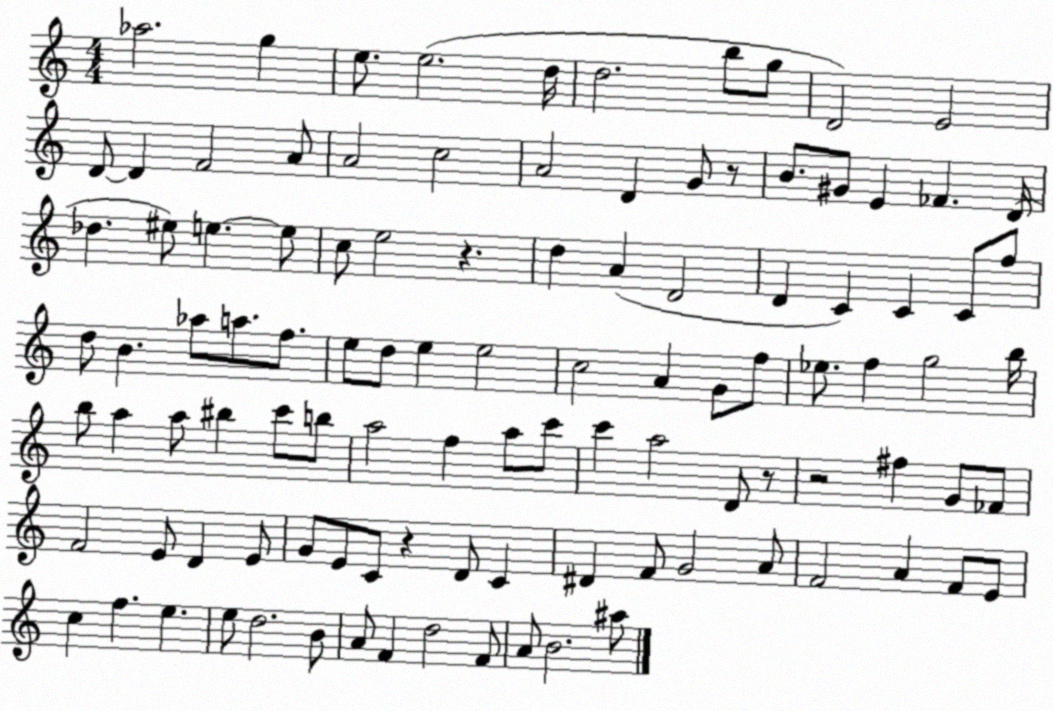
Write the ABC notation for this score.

X:1
T:
M:4/4
L:1/8
K:C
_a6 g2 | e3/2 (e6 d/2 | d6 b g | D4) E4 |
D- D2 F4 A | A4 c4 | A4 D2 G z | B3/2 ^G E2 _F3 (D/2 |
_d3 ^e) =e3- =e | c e4 z3 | d2 (A2 D4 | D2 C2) C2 C f |
d B3 _a =a3/2 f3/2 | e d e2 e4 | c4 A2 G f | _e3/2 f2 g4 b/2 |
b a2 a ^b2 c' =b | a4 f2 a c' | c'2 a4 D z | z4 ^f2 G _F |
F4 E D2 E | G E C z2 D C2 | ^D2 F G4 A | F4 A2 F E |
c2 f3 e3 | e d6 B | A F2 d4 F | A B6 ^a |]